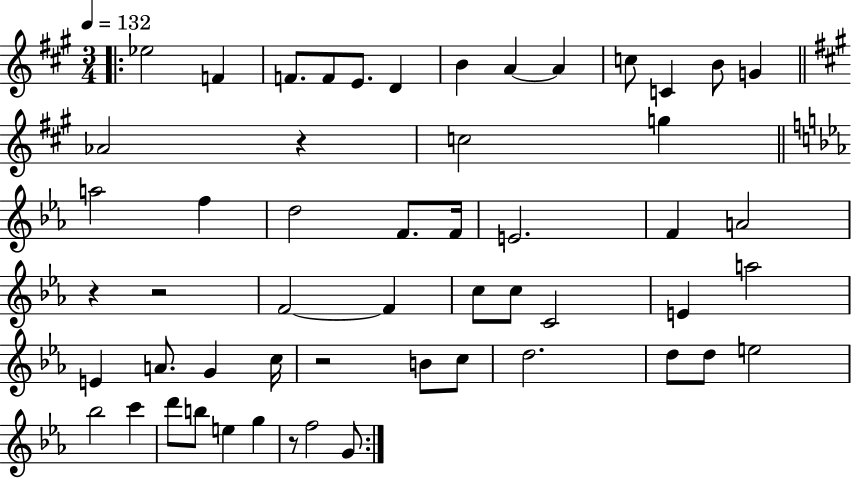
Eb5/h F4/q F4/e. F4/e E4/e. D4/q B4/q A4/q A4/q C5/e C4/q B4/e G4/q Ab4/h R/q C5/h G5/q A5/h F5/q D5/h F4/e. F4/s E4/h. F4/q A4/h R/q R/h F4/h F4/q C5/e C5/e C4/h E4/q A5/h E4/q A4/e. G4/q C5/s R/h B4/e C5/e D5/h. D5/e D5/e E5/h Bb5/h C6/q D6/e B5/e E5/q G5/q R/e F5/h G4/e